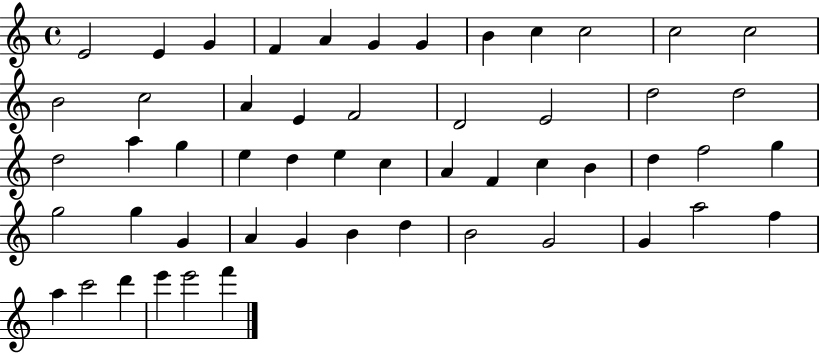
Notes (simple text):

E4/h E4/q G4/q F4/q A4/q G4/q G4/q B4/q C5/q C5/h C5/h C5/h B4/h C5/h A4/q E4/q F4/h D4/h E4/h D5/h D5/h D5/h A5/q G5/q E5/q D5/q E5/q C5/q A4/q F4/q C5/q B4/q D5/q F5/h G5/q G5/h G5/q G4/q A4/q G4/q B4/q D5/q B4/h G4/h G4/q A5/h F5/q A5/q C6/h D6/q E6/q E6/h F6/q